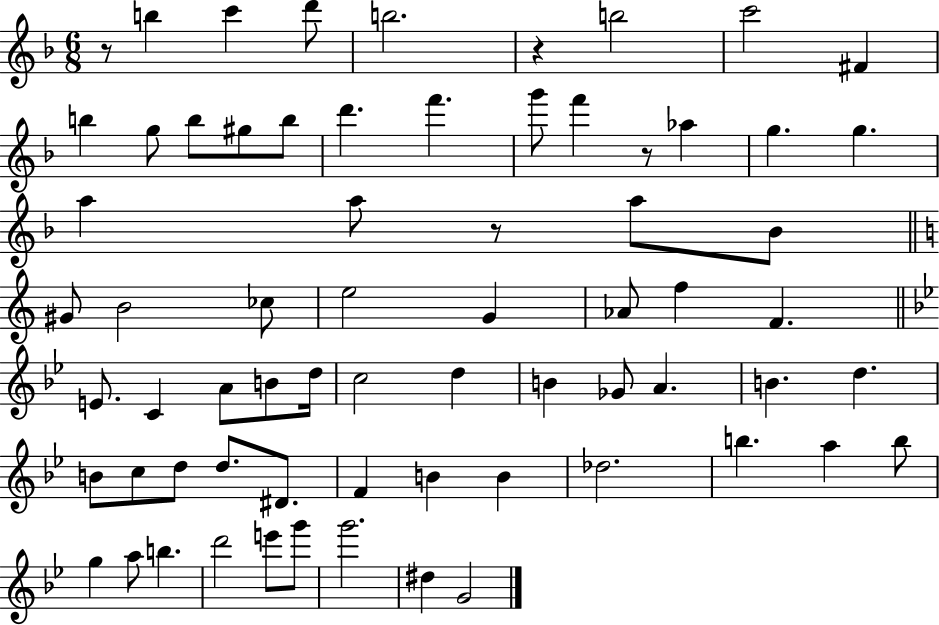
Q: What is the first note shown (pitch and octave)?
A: B5